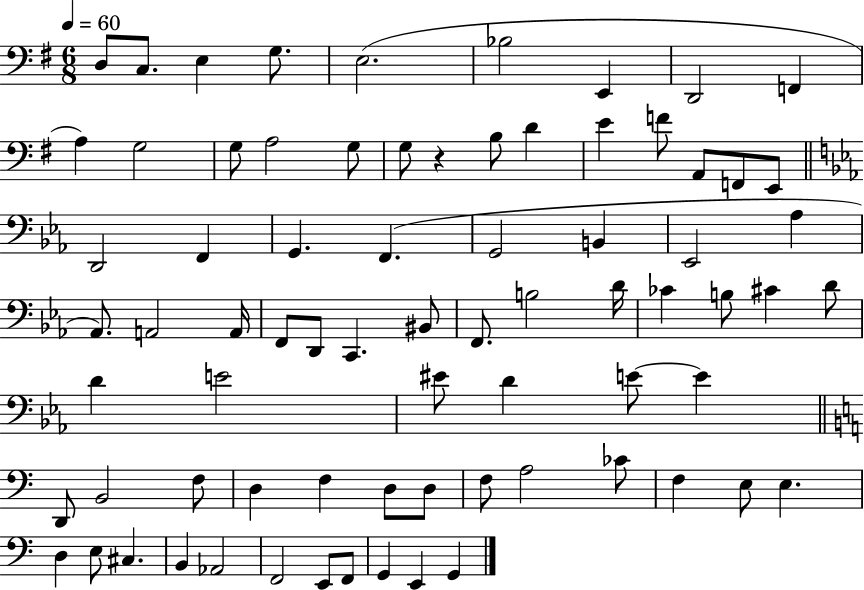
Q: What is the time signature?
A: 6/8